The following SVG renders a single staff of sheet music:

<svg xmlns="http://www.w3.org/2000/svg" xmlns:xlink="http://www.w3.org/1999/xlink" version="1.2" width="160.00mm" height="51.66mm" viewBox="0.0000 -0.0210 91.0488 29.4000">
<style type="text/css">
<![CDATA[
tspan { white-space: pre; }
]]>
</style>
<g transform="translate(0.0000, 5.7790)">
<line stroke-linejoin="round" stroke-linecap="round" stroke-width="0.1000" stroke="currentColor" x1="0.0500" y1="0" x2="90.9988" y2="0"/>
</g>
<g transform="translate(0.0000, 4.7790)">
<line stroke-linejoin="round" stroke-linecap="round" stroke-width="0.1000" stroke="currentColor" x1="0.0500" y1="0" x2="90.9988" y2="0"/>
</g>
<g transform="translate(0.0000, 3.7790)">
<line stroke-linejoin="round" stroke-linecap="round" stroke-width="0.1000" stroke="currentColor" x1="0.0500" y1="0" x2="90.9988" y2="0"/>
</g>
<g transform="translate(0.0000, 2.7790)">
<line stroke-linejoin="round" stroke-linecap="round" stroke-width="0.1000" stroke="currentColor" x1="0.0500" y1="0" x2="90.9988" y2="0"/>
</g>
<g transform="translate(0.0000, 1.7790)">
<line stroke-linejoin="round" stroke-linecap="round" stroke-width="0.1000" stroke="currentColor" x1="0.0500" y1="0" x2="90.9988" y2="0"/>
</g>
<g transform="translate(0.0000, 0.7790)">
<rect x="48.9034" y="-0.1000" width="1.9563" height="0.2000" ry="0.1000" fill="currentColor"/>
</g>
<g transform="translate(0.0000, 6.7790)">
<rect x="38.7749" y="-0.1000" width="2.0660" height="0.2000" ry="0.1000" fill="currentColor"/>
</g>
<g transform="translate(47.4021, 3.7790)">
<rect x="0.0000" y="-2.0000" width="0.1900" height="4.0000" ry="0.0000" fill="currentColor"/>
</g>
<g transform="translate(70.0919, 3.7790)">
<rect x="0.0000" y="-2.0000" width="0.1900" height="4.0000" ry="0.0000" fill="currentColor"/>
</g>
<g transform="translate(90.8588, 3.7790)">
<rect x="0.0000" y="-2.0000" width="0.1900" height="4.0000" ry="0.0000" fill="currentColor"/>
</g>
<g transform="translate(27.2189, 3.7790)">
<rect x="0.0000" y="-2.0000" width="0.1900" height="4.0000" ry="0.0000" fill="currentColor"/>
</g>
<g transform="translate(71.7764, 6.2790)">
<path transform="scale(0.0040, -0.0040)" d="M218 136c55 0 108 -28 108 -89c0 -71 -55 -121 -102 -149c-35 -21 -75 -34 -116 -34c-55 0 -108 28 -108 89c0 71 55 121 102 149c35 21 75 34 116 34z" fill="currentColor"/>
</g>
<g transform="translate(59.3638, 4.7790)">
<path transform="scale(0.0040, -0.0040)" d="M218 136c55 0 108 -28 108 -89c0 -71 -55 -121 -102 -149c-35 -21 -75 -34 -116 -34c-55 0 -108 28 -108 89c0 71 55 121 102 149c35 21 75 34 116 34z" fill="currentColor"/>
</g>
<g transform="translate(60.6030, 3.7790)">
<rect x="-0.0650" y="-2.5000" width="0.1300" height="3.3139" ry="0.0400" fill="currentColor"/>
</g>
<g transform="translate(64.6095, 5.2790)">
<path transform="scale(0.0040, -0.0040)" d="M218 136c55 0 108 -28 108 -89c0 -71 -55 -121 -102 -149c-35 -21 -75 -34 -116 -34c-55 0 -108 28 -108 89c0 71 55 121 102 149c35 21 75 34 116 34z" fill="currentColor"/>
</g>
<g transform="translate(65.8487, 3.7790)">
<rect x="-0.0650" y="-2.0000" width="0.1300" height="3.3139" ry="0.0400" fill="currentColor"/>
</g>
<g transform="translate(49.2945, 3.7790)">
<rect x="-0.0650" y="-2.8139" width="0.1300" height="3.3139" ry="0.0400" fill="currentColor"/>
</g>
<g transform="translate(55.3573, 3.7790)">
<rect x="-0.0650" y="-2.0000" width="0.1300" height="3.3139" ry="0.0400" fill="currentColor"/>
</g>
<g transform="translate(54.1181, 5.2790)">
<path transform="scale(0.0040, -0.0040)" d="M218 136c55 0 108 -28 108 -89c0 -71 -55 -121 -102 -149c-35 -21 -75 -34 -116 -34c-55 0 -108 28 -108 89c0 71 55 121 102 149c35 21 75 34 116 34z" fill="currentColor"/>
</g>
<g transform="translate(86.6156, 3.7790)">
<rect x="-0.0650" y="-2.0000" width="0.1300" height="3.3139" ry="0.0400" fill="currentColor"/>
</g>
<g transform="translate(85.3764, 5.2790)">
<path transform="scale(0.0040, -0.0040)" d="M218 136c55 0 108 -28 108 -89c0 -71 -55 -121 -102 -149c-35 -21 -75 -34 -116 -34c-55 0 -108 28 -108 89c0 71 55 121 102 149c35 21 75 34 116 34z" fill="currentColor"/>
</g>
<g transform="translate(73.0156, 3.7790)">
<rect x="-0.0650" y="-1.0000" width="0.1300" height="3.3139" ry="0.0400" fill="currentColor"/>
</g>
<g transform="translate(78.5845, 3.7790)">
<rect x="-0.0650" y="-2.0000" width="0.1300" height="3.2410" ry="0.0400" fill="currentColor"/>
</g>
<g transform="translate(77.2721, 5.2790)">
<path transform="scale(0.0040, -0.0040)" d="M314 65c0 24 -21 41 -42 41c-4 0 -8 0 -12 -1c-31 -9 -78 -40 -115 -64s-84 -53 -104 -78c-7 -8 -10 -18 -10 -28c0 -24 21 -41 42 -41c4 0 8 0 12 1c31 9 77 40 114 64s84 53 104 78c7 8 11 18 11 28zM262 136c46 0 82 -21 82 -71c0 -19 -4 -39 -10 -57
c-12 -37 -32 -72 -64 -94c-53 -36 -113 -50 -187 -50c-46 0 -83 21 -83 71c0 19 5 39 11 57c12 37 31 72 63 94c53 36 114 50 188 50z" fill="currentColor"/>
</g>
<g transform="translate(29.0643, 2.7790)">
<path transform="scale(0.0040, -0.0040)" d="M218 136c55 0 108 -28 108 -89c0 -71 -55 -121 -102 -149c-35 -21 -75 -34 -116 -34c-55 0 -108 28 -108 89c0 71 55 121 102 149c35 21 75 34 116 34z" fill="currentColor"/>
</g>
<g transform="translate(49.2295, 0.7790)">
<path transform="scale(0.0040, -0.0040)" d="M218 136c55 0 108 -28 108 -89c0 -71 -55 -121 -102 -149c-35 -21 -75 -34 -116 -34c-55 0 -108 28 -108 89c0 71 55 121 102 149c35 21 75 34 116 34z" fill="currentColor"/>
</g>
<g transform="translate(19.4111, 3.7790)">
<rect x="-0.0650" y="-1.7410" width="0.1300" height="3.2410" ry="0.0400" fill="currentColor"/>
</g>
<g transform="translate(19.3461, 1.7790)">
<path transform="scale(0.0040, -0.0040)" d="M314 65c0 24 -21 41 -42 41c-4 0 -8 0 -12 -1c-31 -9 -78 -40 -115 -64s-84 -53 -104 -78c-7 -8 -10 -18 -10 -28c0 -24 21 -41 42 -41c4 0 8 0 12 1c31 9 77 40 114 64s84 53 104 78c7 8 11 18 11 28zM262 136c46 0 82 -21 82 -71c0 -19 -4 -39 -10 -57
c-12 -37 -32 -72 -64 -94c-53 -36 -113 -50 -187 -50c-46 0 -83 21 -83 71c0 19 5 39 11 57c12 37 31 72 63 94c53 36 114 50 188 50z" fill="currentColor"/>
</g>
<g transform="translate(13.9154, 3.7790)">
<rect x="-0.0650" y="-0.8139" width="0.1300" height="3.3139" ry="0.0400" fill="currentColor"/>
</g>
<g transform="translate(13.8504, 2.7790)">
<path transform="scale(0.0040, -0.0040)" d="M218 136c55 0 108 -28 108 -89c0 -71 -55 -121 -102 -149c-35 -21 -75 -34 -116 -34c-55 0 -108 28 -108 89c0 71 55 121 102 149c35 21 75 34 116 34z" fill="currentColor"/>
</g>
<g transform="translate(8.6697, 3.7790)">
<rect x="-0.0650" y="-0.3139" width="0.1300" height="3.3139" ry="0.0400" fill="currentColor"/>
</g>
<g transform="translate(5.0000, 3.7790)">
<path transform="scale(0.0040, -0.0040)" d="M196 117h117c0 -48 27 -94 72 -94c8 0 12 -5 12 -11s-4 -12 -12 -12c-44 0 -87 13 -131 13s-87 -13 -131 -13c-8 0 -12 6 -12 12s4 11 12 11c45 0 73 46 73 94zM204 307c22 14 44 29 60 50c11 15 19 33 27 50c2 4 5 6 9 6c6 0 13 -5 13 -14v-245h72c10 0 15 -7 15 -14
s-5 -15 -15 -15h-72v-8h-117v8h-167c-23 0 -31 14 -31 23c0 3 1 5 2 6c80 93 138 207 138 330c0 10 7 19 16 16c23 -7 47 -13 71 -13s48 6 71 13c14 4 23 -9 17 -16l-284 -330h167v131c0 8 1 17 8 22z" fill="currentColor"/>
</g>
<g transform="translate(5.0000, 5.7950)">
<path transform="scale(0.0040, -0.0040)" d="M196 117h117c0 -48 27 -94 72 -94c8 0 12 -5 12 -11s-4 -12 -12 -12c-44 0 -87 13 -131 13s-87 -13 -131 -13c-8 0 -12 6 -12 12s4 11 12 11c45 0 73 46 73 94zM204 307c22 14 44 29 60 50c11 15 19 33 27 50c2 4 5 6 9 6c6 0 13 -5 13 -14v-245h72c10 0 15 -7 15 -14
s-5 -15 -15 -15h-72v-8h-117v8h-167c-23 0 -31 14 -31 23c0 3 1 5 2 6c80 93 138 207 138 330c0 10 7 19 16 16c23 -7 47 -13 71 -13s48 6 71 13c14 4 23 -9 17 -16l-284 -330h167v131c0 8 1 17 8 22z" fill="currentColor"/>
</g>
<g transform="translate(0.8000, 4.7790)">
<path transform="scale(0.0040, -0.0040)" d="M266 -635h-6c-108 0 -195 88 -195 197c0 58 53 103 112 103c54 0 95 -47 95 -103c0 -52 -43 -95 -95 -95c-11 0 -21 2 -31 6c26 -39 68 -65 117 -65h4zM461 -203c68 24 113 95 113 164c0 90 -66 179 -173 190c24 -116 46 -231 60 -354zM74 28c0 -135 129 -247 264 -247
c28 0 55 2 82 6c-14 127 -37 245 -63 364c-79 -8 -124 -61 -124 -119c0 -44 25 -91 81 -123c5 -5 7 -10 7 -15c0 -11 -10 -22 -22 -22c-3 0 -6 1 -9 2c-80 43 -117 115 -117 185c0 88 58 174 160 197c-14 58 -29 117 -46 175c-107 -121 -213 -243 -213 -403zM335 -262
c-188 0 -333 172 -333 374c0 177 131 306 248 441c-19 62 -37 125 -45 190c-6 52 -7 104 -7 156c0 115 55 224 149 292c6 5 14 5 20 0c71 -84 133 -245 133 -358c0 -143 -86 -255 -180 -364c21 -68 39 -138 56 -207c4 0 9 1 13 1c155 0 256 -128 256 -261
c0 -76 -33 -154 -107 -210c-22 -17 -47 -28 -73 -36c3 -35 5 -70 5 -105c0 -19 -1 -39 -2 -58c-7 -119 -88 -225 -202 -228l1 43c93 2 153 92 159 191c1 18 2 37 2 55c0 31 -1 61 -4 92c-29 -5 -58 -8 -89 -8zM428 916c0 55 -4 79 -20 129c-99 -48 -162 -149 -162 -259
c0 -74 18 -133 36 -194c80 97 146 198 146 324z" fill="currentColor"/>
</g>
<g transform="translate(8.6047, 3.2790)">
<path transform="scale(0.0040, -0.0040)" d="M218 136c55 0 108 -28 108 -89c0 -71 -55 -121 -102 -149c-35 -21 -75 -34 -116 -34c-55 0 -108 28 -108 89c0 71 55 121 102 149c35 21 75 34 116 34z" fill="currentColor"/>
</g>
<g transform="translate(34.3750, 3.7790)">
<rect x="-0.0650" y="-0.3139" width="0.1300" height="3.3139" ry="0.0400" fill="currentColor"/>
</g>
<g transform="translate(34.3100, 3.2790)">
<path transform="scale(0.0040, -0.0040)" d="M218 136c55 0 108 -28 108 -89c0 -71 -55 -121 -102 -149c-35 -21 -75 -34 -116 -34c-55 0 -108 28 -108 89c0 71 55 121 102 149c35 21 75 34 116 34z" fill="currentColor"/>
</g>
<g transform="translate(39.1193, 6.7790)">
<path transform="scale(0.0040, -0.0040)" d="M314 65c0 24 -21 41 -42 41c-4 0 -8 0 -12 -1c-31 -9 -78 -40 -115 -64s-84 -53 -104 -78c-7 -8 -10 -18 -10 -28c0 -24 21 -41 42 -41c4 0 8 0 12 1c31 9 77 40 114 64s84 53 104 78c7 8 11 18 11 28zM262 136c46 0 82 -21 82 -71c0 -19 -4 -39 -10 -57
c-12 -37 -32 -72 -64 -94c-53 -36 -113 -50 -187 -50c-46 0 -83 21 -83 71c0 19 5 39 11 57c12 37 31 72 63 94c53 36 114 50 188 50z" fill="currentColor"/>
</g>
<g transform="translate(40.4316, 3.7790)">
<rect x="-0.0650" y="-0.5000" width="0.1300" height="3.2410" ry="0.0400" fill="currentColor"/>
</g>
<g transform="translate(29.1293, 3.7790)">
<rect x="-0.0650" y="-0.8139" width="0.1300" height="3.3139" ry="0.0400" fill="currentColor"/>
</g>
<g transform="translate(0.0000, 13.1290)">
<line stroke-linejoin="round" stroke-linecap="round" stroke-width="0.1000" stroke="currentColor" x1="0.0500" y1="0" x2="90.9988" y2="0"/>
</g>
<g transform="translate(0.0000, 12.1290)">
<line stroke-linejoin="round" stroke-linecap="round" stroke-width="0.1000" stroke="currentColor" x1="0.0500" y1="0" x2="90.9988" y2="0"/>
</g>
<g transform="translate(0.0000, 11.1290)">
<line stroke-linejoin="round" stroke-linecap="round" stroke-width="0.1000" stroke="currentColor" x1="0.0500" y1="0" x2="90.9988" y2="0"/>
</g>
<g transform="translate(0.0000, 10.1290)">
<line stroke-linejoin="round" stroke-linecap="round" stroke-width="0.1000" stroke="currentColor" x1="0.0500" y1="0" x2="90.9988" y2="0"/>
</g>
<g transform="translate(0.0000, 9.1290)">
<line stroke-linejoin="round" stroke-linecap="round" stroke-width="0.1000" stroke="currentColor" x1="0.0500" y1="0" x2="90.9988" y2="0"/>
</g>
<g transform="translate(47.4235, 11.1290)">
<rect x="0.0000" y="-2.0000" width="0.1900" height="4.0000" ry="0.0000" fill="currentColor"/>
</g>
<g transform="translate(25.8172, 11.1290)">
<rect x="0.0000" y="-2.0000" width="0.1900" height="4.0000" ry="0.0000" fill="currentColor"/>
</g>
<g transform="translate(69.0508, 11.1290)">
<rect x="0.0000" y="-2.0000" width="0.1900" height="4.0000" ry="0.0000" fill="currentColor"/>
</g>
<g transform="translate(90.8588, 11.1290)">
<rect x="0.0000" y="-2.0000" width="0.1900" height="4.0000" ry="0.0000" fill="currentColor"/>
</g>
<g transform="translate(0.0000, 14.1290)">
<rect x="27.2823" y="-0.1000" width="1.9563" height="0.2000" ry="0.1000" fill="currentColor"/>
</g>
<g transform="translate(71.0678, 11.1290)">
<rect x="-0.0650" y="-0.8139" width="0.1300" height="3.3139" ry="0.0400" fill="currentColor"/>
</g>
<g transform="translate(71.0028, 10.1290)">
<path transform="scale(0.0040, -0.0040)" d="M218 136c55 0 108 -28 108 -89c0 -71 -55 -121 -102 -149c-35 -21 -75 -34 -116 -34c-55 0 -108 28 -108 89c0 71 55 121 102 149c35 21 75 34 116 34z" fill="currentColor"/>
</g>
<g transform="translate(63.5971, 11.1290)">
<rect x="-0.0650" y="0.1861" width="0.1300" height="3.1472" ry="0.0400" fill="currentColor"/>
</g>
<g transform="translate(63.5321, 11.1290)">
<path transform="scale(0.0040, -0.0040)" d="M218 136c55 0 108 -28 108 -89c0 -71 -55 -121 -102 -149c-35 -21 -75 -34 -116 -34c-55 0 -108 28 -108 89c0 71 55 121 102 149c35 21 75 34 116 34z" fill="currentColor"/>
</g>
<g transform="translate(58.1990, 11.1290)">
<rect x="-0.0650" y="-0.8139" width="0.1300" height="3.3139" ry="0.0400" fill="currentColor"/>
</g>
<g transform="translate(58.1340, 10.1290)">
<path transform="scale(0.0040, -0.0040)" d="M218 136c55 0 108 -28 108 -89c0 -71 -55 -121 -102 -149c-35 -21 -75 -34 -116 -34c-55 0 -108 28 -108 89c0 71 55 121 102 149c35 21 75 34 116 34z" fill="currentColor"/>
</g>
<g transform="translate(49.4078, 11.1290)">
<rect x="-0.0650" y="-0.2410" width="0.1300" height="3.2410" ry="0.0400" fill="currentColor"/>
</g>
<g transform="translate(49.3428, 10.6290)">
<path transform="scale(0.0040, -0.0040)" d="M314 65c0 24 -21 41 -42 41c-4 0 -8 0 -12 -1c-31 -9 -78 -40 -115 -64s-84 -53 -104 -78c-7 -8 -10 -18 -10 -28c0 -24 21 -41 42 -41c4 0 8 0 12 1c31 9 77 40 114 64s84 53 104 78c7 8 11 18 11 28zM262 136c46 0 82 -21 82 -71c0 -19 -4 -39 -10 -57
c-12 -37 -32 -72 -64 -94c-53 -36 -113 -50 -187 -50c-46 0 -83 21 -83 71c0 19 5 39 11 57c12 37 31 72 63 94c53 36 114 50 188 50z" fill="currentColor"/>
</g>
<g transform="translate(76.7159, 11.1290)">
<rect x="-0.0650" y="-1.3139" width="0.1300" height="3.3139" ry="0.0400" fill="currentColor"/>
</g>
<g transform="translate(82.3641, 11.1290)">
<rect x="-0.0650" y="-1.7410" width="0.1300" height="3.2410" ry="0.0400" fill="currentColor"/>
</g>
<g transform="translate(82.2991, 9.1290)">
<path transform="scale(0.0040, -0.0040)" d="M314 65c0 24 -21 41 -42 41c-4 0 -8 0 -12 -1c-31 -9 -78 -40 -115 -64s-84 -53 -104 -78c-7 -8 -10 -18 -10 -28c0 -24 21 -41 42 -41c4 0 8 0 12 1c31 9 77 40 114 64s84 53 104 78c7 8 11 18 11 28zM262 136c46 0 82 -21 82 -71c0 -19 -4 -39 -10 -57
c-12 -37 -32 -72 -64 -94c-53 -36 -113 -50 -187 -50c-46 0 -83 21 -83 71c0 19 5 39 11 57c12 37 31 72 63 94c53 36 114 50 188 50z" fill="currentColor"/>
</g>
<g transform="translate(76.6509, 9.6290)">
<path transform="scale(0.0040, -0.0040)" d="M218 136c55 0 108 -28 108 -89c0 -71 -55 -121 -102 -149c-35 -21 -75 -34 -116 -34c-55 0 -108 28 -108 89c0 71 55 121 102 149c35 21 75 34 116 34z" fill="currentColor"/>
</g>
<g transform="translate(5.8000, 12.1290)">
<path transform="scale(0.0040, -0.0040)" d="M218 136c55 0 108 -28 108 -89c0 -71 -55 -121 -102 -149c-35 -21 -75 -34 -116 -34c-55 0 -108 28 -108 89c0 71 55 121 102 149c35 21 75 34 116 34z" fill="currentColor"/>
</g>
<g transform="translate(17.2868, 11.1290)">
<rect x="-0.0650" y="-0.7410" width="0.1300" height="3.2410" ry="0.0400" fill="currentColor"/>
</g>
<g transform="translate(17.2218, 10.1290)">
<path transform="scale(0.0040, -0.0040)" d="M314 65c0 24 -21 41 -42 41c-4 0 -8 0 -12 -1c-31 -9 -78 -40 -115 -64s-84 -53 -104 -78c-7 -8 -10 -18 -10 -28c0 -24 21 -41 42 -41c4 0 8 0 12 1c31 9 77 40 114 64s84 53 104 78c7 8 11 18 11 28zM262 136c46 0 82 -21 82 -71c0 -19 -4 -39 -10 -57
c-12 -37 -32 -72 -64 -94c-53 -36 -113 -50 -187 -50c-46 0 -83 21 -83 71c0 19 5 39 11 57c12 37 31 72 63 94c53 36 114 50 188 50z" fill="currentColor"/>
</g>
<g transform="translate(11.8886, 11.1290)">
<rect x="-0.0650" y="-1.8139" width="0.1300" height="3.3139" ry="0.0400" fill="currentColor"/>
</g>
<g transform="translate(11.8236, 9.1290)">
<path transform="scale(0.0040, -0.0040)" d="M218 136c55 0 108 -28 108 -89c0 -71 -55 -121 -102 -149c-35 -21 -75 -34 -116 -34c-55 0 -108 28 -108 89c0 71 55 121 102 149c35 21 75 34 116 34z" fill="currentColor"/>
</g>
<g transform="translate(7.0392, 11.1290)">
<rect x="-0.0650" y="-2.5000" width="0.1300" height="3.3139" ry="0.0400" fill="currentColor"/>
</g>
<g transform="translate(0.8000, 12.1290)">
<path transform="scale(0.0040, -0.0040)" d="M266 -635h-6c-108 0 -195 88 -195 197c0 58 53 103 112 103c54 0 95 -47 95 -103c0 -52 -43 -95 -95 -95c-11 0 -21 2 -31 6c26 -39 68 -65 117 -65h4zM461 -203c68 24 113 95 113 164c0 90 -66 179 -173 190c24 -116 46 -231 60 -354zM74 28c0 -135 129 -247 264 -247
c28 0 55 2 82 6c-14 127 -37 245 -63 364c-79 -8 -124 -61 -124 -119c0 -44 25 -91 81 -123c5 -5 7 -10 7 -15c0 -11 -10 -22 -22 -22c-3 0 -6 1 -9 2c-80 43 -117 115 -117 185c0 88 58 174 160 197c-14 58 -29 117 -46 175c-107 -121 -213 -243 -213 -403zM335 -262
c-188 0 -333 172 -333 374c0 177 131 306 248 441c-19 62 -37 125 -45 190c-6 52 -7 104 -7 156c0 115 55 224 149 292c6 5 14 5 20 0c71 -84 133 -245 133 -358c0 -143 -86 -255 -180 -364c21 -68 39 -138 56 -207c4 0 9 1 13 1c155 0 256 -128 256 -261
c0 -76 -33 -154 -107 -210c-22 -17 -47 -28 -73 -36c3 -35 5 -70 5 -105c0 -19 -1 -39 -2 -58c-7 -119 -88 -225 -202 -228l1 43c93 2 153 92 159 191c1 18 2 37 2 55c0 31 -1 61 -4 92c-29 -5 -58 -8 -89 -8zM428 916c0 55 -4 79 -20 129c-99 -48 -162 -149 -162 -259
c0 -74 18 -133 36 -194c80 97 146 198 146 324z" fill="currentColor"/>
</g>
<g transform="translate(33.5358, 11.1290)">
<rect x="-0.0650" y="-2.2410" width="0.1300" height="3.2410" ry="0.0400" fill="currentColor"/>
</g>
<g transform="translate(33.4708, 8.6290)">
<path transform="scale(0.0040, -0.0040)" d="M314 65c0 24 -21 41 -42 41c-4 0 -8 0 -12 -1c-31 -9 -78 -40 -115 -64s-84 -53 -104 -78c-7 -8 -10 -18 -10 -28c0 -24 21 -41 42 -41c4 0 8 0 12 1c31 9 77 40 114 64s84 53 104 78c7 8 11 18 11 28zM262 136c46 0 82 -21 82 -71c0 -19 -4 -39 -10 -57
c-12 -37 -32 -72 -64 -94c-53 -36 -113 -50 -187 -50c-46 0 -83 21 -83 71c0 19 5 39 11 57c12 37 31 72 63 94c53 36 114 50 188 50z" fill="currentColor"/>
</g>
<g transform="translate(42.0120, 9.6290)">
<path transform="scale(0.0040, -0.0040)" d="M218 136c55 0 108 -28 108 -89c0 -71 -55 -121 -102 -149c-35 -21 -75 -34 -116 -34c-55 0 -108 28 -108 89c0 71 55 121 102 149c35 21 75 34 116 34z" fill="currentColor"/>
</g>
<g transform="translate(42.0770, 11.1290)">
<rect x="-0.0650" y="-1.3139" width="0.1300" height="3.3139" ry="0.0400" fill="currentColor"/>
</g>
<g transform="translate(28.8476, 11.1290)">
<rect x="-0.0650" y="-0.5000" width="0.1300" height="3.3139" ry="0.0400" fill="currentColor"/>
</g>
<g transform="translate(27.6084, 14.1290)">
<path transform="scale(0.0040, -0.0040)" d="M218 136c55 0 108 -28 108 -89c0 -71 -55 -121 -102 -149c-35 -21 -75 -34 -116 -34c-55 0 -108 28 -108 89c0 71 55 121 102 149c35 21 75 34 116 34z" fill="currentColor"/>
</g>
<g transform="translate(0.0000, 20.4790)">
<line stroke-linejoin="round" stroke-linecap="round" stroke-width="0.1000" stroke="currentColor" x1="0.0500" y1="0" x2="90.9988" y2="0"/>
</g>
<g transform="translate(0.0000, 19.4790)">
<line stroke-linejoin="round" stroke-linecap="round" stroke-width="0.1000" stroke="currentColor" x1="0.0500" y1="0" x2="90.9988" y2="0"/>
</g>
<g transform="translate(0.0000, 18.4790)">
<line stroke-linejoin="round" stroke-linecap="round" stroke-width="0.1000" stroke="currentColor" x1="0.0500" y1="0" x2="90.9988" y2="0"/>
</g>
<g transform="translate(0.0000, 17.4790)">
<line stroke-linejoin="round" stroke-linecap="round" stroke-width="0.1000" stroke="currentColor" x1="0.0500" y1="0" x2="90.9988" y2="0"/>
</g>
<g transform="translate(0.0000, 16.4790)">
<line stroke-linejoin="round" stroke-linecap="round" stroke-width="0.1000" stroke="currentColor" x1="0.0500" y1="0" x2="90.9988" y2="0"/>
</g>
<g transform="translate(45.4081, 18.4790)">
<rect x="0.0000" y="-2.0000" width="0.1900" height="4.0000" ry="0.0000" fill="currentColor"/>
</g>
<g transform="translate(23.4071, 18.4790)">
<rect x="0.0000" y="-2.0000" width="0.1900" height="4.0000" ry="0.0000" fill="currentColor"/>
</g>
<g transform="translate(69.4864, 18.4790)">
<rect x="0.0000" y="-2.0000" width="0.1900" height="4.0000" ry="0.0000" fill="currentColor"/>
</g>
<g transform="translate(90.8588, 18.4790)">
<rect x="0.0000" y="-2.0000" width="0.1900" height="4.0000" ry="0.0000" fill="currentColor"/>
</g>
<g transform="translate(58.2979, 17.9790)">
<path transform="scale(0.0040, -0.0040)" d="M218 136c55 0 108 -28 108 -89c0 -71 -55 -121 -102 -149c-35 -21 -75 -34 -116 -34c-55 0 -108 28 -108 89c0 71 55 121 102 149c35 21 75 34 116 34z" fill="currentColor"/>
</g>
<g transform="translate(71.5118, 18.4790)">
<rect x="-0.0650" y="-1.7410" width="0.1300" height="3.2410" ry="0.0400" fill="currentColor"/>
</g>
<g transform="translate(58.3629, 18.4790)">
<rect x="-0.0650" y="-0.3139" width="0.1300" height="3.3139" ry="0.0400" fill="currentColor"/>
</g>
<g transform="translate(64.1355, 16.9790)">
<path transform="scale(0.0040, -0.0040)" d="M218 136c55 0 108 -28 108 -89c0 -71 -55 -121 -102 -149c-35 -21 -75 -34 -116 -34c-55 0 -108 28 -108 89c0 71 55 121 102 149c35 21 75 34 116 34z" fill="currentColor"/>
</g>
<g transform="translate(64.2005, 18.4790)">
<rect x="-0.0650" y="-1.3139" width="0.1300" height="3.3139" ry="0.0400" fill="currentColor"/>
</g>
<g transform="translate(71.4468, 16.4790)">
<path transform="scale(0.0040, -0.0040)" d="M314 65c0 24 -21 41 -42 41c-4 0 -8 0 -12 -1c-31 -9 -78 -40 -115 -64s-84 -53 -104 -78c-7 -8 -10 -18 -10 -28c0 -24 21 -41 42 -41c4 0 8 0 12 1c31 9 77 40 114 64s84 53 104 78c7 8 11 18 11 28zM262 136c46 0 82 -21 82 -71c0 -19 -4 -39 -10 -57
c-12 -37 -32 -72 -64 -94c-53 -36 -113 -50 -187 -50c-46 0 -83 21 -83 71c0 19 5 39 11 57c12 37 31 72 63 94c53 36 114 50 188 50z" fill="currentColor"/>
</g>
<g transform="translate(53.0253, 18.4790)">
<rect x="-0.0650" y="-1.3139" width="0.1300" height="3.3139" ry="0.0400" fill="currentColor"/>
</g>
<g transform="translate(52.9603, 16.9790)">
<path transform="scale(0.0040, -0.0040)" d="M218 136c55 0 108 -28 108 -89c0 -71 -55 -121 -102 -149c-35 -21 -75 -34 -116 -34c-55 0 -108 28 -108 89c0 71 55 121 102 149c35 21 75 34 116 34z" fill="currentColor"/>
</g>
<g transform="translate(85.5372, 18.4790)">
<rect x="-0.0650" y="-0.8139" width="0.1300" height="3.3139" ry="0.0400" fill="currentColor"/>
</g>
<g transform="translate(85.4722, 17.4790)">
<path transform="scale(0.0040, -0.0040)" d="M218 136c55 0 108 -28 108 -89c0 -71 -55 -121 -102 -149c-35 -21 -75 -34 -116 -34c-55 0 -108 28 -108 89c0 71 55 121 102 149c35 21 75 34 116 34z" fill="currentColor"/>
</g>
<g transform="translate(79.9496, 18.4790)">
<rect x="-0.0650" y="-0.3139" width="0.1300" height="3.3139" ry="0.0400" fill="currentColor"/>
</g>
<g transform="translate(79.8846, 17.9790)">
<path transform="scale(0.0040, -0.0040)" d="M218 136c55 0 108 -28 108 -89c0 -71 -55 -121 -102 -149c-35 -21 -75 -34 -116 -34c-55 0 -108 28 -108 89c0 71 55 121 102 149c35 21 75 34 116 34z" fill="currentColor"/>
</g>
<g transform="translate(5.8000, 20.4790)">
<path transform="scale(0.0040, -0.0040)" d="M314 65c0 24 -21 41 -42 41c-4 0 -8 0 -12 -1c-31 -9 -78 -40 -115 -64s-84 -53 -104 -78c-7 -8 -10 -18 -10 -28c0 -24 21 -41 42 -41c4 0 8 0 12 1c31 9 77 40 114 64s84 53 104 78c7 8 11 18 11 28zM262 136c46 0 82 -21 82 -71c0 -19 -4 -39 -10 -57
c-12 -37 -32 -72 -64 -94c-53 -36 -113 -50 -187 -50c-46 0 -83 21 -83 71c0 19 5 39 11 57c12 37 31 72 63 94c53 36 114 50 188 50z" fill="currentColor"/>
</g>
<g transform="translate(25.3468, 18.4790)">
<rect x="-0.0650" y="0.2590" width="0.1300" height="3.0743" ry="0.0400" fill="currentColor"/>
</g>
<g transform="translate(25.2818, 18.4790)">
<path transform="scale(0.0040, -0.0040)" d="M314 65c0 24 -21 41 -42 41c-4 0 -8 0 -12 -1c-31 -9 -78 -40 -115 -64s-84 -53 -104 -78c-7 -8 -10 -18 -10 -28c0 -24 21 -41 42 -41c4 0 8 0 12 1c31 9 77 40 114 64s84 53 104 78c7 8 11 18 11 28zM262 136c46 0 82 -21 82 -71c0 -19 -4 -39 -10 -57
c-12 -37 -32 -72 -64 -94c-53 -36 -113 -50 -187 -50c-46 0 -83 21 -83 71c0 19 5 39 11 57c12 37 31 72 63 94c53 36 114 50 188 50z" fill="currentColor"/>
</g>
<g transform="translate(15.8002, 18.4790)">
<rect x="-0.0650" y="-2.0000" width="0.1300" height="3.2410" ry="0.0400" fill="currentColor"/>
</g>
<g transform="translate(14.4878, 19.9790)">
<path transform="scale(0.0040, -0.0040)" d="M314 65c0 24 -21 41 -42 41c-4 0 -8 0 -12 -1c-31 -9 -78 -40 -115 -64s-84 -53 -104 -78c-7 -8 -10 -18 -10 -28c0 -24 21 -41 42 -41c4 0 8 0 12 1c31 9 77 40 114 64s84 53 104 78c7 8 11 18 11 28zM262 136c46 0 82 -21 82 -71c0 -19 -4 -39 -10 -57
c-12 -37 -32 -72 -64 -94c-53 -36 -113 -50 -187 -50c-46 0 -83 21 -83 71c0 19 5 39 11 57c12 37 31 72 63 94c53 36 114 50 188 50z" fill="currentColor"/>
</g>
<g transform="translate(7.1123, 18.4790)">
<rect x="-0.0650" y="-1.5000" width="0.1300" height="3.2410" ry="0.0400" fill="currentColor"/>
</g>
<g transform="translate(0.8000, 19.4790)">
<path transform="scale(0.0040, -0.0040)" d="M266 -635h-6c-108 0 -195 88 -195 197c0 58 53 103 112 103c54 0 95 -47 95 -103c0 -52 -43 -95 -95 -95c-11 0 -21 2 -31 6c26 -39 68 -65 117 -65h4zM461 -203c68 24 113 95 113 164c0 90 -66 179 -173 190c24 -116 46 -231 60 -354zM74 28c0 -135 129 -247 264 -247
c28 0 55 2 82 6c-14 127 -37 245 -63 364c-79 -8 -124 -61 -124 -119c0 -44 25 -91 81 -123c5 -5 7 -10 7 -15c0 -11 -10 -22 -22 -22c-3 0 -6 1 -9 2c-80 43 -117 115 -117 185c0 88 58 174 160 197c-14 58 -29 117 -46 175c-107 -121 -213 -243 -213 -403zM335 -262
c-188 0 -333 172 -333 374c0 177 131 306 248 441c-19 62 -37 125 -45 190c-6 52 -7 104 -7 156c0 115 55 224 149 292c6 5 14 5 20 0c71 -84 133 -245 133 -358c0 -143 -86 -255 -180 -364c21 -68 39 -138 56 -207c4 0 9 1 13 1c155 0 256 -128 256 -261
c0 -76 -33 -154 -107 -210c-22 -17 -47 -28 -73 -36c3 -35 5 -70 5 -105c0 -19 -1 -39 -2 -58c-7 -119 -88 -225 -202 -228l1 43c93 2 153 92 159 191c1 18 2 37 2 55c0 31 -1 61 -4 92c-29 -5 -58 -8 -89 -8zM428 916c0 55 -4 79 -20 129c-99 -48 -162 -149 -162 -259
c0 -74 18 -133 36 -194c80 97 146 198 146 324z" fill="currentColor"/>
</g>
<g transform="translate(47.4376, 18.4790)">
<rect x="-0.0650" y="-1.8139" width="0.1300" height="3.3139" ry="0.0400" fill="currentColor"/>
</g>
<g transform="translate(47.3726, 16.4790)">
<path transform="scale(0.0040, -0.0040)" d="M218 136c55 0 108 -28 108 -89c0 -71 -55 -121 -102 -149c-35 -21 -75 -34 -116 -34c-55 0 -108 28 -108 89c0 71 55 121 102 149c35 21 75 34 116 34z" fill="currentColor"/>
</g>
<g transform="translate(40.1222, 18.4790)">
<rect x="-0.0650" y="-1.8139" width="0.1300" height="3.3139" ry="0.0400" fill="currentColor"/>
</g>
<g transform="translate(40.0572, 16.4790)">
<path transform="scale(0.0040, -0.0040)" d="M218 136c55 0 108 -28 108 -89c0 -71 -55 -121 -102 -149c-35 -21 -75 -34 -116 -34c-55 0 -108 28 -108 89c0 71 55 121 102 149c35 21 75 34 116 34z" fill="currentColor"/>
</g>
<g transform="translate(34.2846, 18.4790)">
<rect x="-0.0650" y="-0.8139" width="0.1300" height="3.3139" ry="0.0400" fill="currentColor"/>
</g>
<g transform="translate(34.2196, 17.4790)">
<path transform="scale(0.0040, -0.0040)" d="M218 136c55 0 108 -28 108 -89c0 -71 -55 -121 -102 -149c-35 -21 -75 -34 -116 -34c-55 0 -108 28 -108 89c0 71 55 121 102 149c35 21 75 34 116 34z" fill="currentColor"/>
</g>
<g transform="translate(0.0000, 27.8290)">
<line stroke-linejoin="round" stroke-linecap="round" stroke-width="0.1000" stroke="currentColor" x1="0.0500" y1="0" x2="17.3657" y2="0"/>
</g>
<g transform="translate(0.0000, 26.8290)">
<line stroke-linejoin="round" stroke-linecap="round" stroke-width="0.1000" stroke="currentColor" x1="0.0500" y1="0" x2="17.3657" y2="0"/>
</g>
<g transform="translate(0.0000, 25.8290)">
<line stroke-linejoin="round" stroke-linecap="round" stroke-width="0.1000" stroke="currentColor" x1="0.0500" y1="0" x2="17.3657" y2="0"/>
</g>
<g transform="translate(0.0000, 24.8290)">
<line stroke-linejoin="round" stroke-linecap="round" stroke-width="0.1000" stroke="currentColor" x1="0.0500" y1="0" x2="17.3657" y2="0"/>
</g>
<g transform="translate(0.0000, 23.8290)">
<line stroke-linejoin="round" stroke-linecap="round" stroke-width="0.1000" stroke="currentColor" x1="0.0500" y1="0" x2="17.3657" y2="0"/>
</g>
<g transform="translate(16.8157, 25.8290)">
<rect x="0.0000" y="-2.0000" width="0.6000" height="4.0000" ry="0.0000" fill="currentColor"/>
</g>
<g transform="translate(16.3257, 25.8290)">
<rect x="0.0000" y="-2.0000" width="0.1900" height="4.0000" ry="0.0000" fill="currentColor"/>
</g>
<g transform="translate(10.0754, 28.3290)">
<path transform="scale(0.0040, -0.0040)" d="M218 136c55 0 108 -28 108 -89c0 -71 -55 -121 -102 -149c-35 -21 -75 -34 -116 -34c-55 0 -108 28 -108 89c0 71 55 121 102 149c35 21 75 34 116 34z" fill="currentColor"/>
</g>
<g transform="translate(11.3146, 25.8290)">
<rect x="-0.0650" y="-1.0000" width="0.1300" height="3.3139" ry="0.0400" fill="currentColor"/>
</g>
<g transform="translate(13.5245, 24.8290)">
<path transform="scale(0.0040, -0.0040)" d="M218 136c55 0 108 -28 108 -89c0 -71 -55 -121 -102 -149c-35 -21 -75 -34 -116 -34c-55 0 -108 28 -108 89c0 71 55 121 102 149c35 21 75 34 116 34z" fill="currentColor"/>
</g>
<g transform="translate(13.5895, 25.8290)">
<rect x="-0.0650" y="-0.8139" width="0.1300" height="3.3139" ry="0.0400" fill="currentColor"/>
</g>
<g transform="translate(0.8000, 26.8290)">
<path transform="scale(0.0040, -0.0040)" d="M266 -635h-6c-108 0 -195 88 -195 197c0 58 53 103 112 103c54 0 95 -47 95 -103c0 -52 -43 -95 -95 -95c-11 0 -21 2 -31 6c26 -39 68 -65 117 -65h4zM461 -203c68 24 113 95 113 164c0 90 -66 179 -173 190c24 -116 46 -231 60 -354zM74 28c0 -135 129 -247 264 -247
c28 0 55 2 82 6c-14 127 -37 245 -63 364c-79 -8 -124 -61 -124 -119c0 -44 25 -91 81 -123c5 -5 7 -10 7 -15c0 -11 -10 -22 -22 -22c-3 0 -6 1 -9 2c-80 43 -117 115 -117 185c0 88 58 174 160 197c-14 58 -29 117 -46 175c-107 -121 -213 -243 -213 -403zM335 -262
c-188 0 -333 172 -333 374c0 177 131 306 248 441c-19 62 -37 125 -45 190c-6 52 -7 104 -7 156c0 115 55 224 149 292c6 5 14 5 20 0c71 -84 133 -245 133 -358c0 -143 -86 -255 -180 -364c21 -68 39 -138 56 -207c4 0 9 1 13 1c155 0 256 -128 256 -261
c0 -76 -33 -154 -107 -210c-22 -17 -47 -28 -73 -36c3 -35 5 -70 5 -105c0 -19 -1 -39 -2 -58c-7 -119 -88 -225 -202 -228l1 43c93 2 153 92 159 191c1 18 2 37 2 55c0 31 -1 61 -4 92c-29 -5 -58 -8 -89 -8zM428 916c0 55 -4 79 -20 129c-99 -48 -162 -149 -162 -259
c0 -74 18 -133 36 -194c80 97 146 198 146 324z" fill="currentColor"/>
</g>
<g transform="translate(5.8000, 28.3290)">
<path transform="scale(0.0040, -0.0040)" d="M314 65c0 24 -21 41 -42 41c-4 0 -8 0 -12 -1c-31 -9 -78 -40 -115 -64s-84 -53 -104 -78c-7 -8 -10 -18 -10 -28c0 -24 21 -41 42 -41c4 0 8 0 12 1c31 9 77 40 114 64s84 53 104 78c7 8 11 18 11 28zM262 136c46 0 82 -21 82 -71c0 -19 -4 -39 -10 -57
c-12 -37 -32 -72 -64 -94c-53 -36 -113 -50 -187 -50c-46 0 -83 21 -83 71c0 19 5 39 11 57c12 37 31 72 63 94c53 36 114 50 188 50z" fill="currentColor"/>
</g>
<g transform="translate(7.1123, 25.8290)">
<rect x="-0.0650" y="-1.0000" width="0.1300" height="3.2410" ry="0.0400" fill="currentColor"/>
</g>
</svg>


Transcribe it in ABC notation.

X:1
T:
M:4/4
L:1/8
K:C
c2 d2 f4 | d2 c2 C4 | a2 F2 G2 F2 | D2 F4 F2 |
G2 f2 d4 | C2 g4 e2 | c4 d2 B2 | d2 e2 f4 |
E4 F4 | B4 d2 f2 | f2 e2 c2 e2 | f4 c2 d2 |
D4 D2 d2 |]